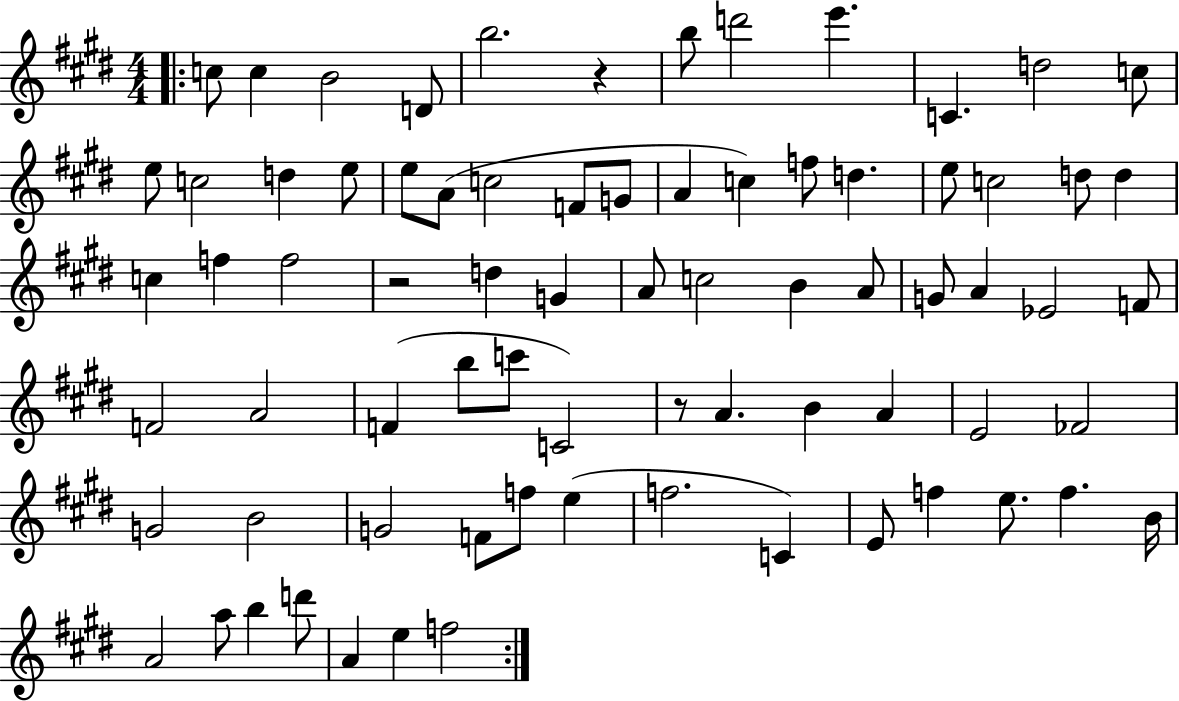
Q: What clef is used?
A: treble